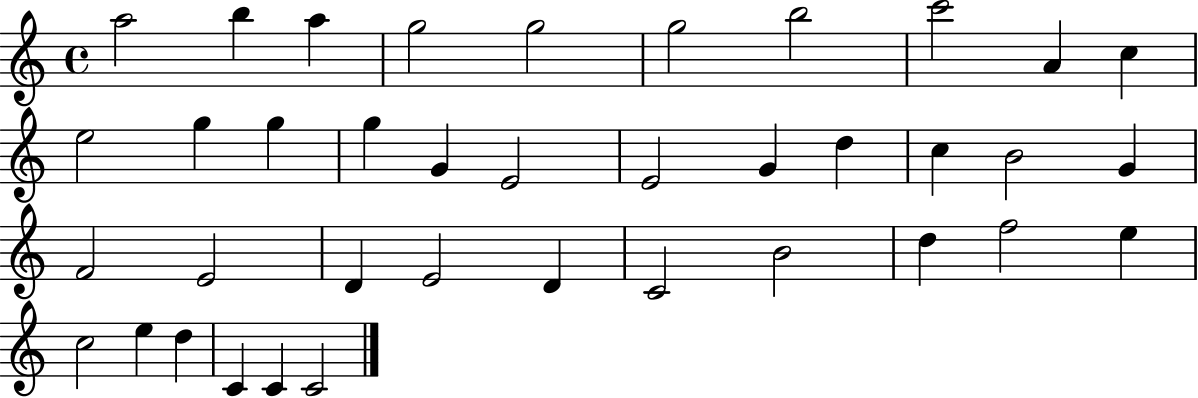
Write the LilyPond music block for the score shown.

{
  \clef treble
  \time 4/4
  \defaultTimeSignature
  \key c \major
  a''2 b''4 a''4 | g''2 g''2 | g''2 b''2 | c'''2 a'4 c''4 | \break e''2 g''4 g''4 | g''4 g'4 e'2 | e'2 g'4 d''4 | c''4 b'2 g'4 | \break f'2 e'2 | d'4 e'2 d'4 | c'2 b'2 | d''4 f''2 e''4 | \break c''2 e''4 d''4 | c'4 c'4 c'2 | \bar "|."
}